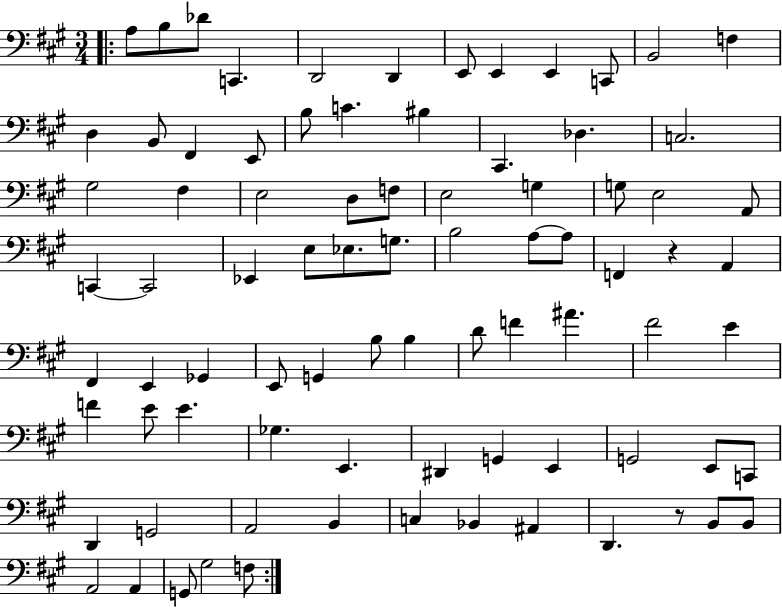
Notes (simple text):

A3/e B3/e Db4/e C2/q. D2/h D2/q E2/e E2/q E2/q C2/e B2/h F3/q D3/q B2/e F#2/q E2/e B3/e C4/q. B#3/q C#2/q. Db3/q. C3/h. G#3/h F#3/q E3/h D3/e F3/e E3/h G3/q G3/e E3/h A2/e C2/q C2/h Eb2/q E3/e Eb3/e. G3/e. B3/h A3/e A3/e F2/q R/q A2/q F#2/q E2/q Gb2/q E2/e G2/q B3/e B3/q D4/e F4/q A#4/q. F#4/h E4/q F4/q E4/e E4/q. Gb3/q. E2/q. D#2/q G2/q E2/q G2/h E2/e C2/e D2/q G2/h A2/h B2/q C3/q Bb2/q A#2/q D2/q. R/e B2/e B2/e A2/h A2/q G2/e G#3/h F3/e